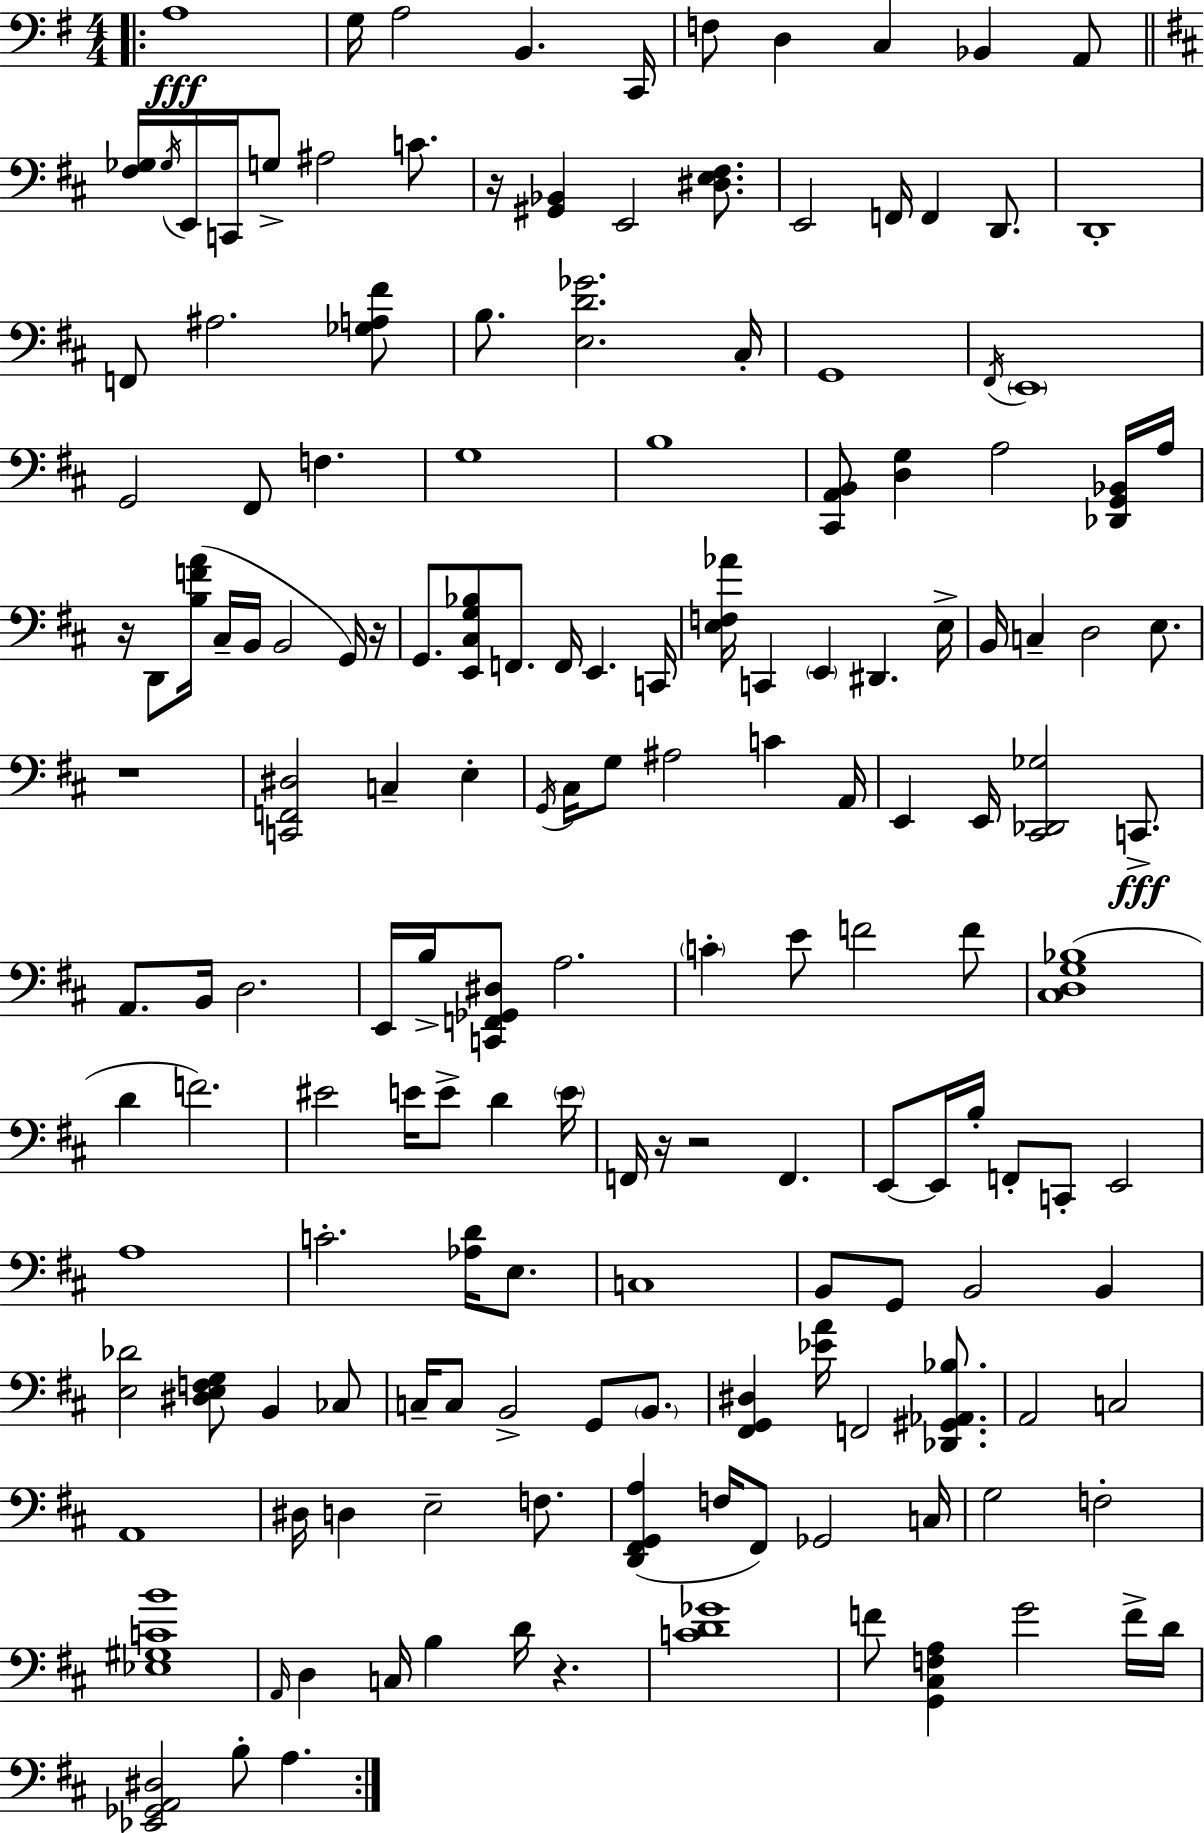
{
  \clef bass
  \numericTimeSignature
  \time 4/4
  \key g \major
  \repeat volta 2 { \bar ".|:" a1\fff | g16 a2 b,4. c,16 | f8 d4 c4 bes,4 a,8 | \bar "||" \break \key d \major <fis ges>16 \acciaccatura { ges16 } e,16 c,16 g8-> ais2 c'8. | r16 <gis, bes,>4 e,2 <dis e fis>8. | e,2 f,16 f,4 d,8. | d,1-. | \break f,8 ais2. <ges a fis'>8 | b8. <e d' ges'>2. cis16-. | g,1 | \acciaccatura { fis,16 } \parenthesize e,1 | \break g,2 fis,8 f4. | g1 | b1 | <cis, a, b,>8 <d g>4 a2 <des, g, bes,>16 a16 | \break r16 d,8 <b f' a'>16( cis16-- b,16 b,2 g,16) r16 | g,8. <e, cis g bes>8 f,8. f,16 e,4. c,16 | <e f aes'>16 c,4 \parenthesize e,4 dis,4. e16-> | b,16 c4-- d2 e8. | \break r1 | <c, f, dis>2 c4-- e4-. | \acciaccatura { g,16 } cis16 g8 ais2 c'4 a,16 | e,4 e,16 <cis, des, ges>2 c,8.->\fff | \break a,8. b,16 d2. | e,16 b16-> <c, f, ges, dis>8 a2. | \parenthesize c'4-. e'8 f'2 f'8 | <cis d g bes>1( | \break d'4 f'2.) | eis'2 e'16 e'8-> d'4 \parenthesize e'16 | f,16 r16 r2 f,4. | e,8~ e,16 b16-. f,8-. c,8-. e,2 | \break a1 | c'2.-. <aes d'>16 e8. | c1 | b,8 g,8 b,2 b,4 | \break <e des'>2 <dis e f g>8 b,4 ces8 | c16-- c8 b,2-> g,8 \parenthesize b,8. | <fis, g, dis>4 <ees' a'>16 f,2 <des, gis, aes, bes>8. | a,2 c2 | \break a,1 | dis16 d4 e2-- f8. | <d, fis, g, a>4( f16 fis,8) ges,2 c16 | g2 f2-. | \break <ees gis c' b'>1 | \grace { a,16 } d4 c16 b4 d'16 r4. | <c' d' ges'>1 | f'8 <g, cis f a>4 g'2 f'16-> d'16 | \break <ees, ges, a, dis>2 b8-. a4. | }
}